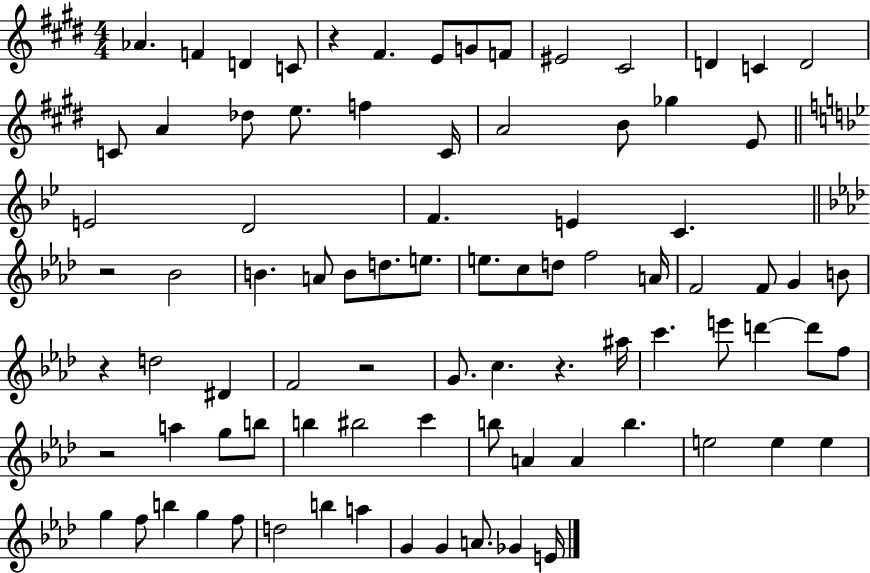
{
  \clef treble
  \numericTimeSignature
  \time 4/4
  \key e \major
  aes'4. f'4 d'4 c'8 | r4 fis'4. e'8 g'8 f'8 | eis'2 cis'2 | d'4 c'4 d'2 | \break c'8 a'4 des''8 e''8. f''4 c'16 | a'2 b'8 ges''4 e'8 | \bar "||" \break \key g \minor e'2 d'2 | f'4. e'4 c'4. | \bar "||" \break \key f \minor r2 bes'2 | b'4. a'8 b'8 d''8. e''8. | e''8. c''8 d''8 f''2 a'16 | f'2 f'8 g'4 b'8 | \break r4 d''2 dis'4 | f'2 r2 | g'8. c''4. r4. ais''16 | c'''4. e'''8 d'''4~ d'''8 f''8 | \break r2 a''4 g''8 b''8 | b''4 bis''2 c'''4 | b''8 a'4 a'4 b''4. | e''2 e''4 e''4 | \break g''4 f''8 b''4 g''4 f''8 | d''2 b''4 a''4 | g'4 g'4 a'8. ges'4 e'16 | \bar "|."
}